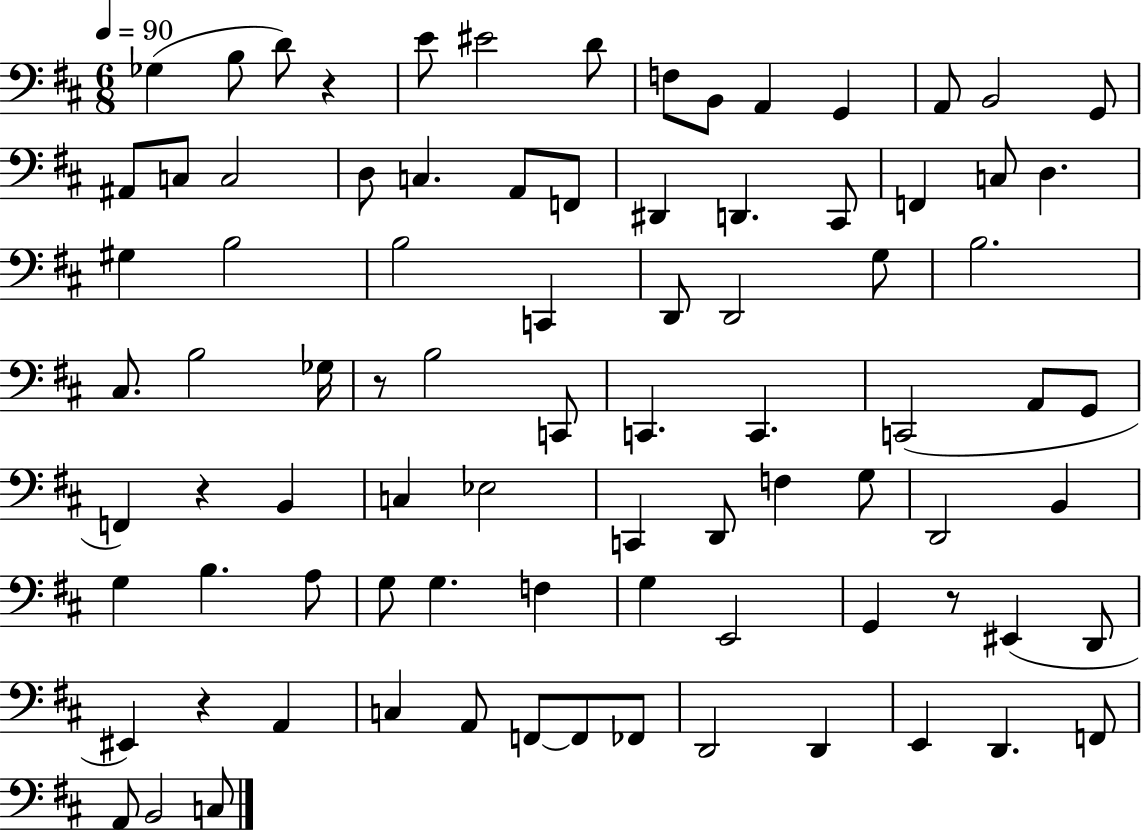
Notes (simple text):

Gb3/q B3/e D4/e R/q E4/e E#4/h D4/e F3/e B2/e A2/q G2/q A2/e B2/h G2/e A#2/e C3/e C3/h D3/e C3/q. A2/e F2/e D#2/q D2/q. C#2/e F2/q C3/e D3/q. G#3/q B3/h B3/h C2/q D2/e D2/h G3/e B3/h. C#3/e. B3/h Gb3/s R/e B3/h C2/e C2/q. C2/q. C2/h A2/e G2/e F2/q R/q B2/q C3/q Eb3/h C2/q D2/e F3/q G3/e D2/h B2/q G3/q B3/q. A3/e G3/e G3/q. F3/q G3/q E2/h G2/q R/e E#2/q D2/e E#2/q R/q A2/q C3/q A2/e F2/e F2/e Fb2/e D2/h D2/q E2/q D2/q. F2/e A2/e B2/h C3/e